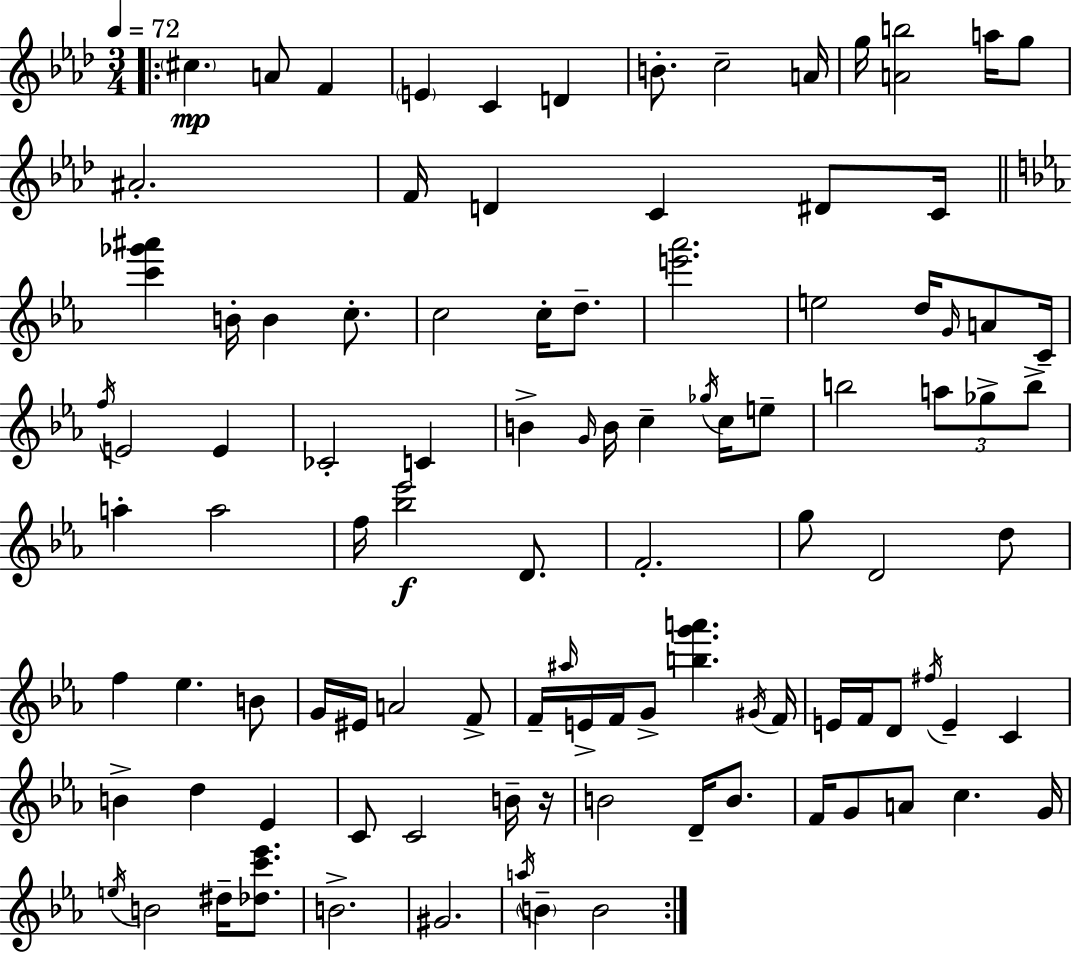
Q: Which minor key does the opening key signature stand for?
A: F minor